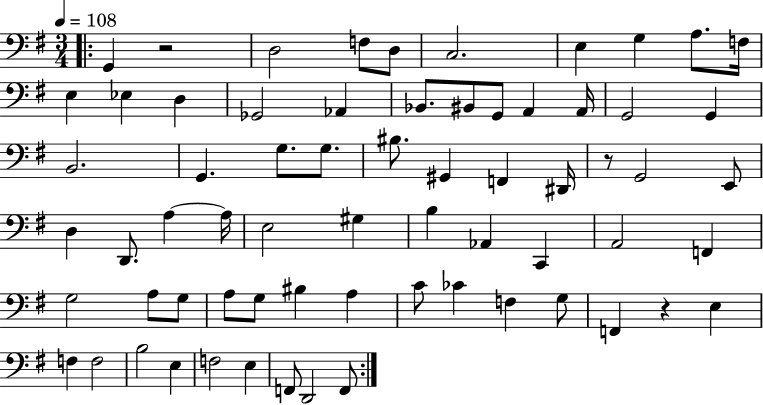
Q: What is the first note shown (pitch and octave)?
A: G2